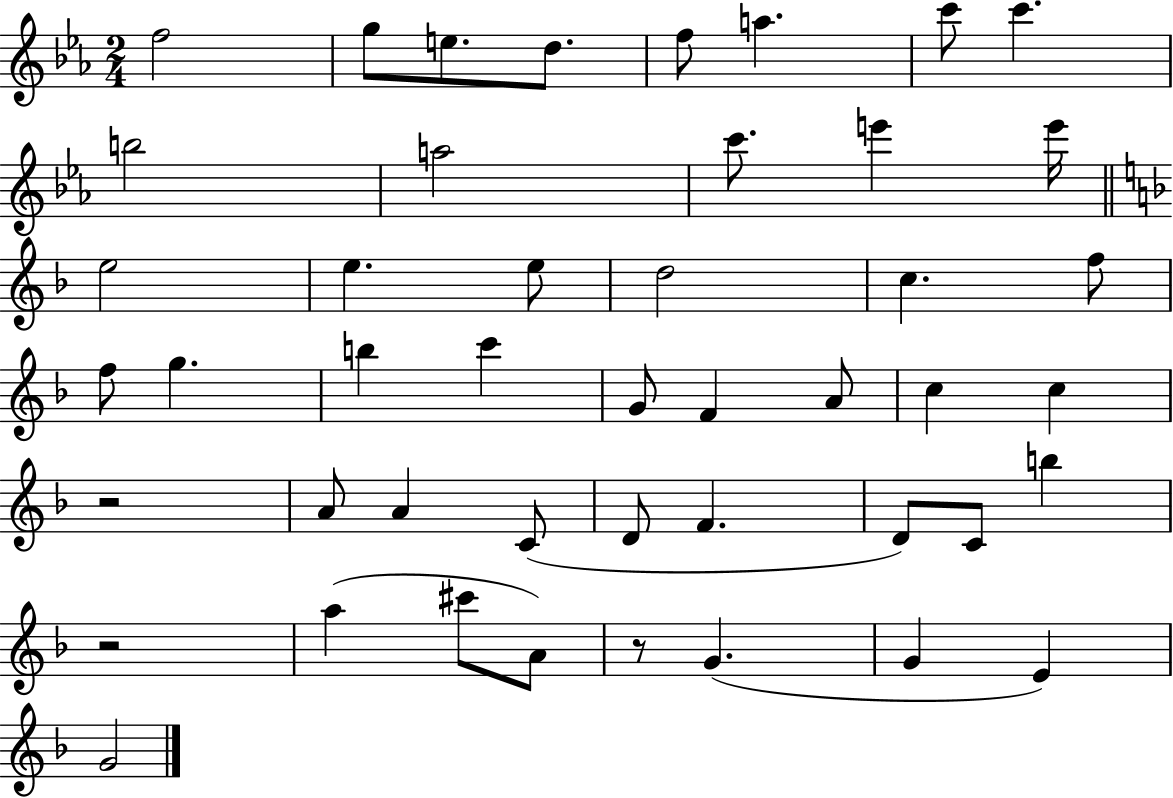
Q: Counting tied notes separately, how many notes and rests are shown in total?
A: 46